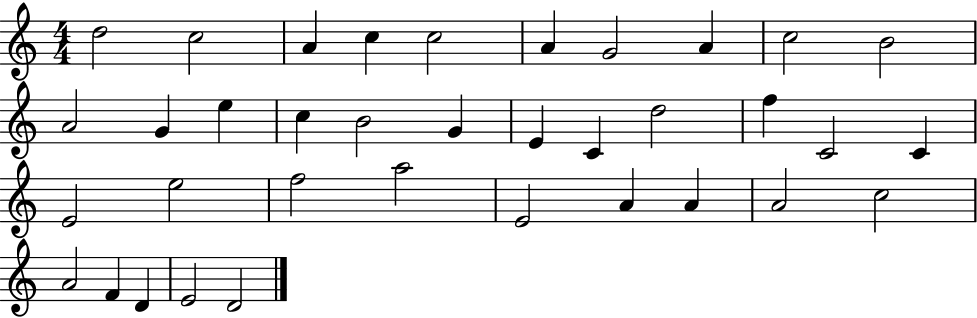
{
  \clef treble
  \numericTimeSignature
  \time 4/4
  \key c \major
  d''2 c''2 | a'4 c''4 c''2 | a'4 g'2 a'4 | c''2 b'2 | \break a'2 g'4 e''4 | c''4 b'2 g'4 | e'4 c'4 d''2 | f''4 c'2 c'4 | \break e'2 e''2 | f''2 a''2 | e'2 a'4 a'4 | a'2 c''2 | \break a'2 f'4 d'4 | e'2 d'2 | \bar "|."
}